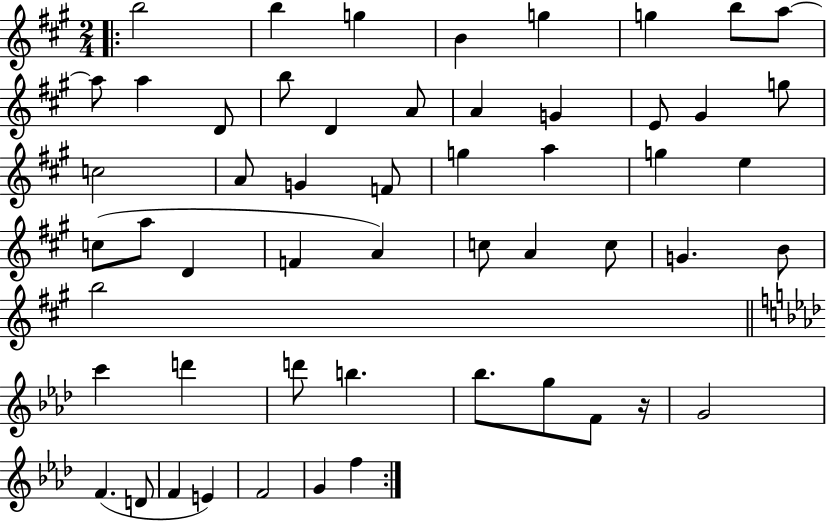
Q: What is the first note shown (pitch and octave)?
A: B5